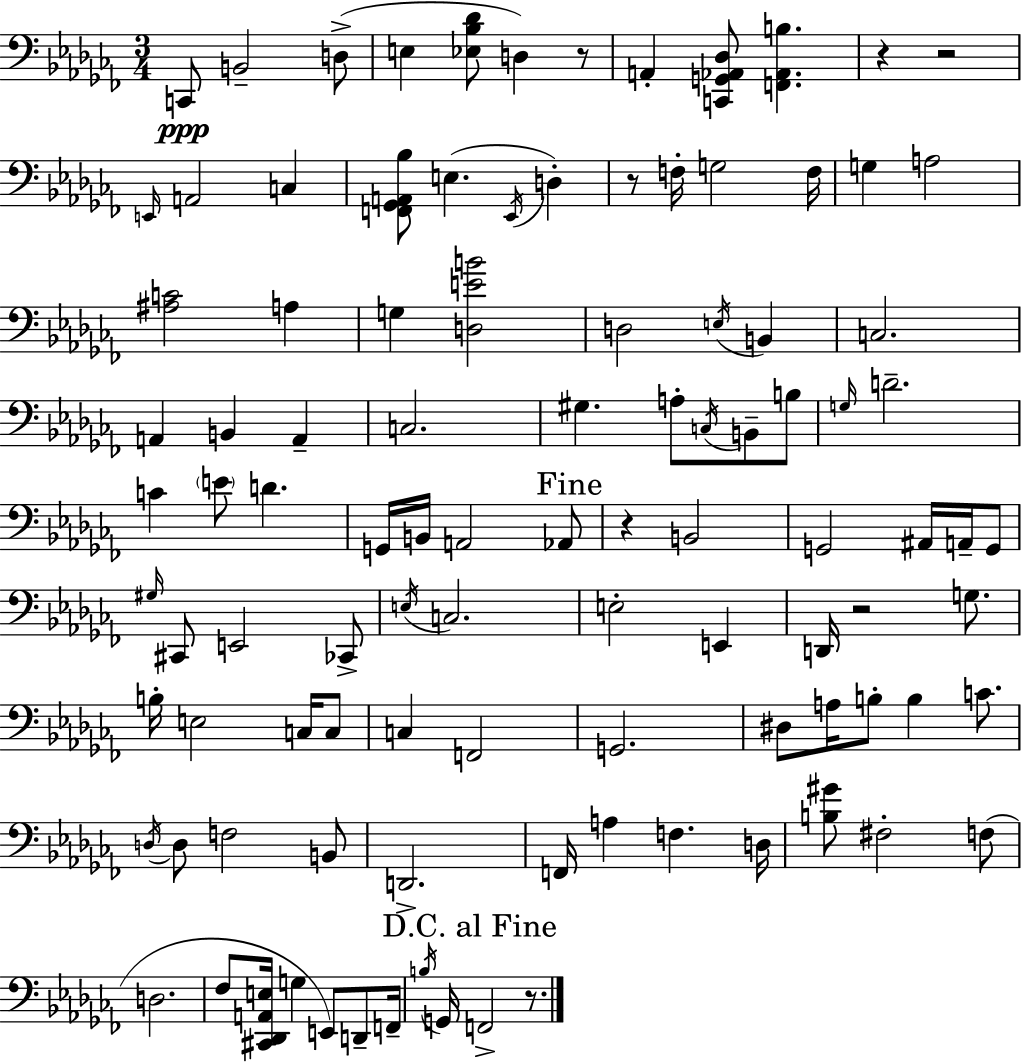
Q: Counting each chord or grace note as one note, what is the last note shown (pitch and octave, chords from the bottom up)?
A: F2